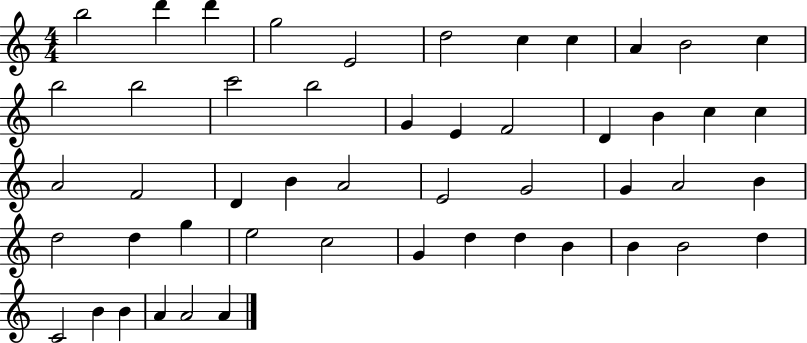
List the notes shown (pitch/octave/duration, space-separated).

B5/h D6/q D6/q G5/h E4/h D5/h C5/q C5/q A4/q B4/h C5/q B5/h B5/h C6/h B5/h G4/q E4/q F4/h D4/q B4/q C5/q C5/q A4/h F4/h D4/q B4/q A4/h E4/h G4/h G4/q A4/h B4/q D5/h D5/q G5/q E5/h C5/h G4/q D5/q D5/q B4/q B4/q B4/h D5/q C4/h B4/q B4/q A4/q A4/h A4/q